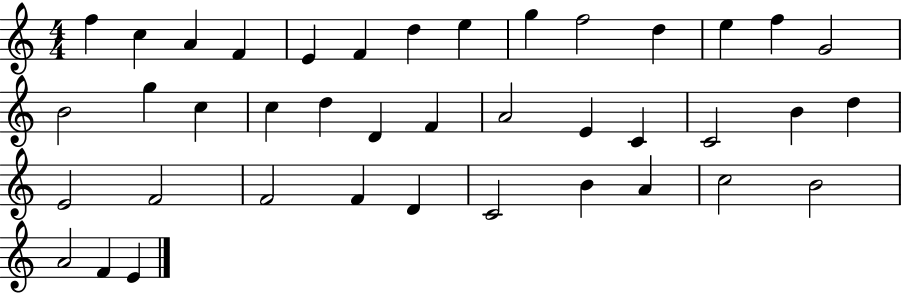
X:1
T:
M:4/4
L:1/8
K:C
f2 c2 A2 F2 | E2 F2 d2 e2 | g2 f4 d2 | e2 f2 G4 |
B4 g2 c2 | c2 d2 D2 F2 | A4 E2 C2 | C4 B2 d2 |
E4 F4 | F4 F2 D2 | C4 B2 A2 | c4 B4 |
A4 F2 E2 |]